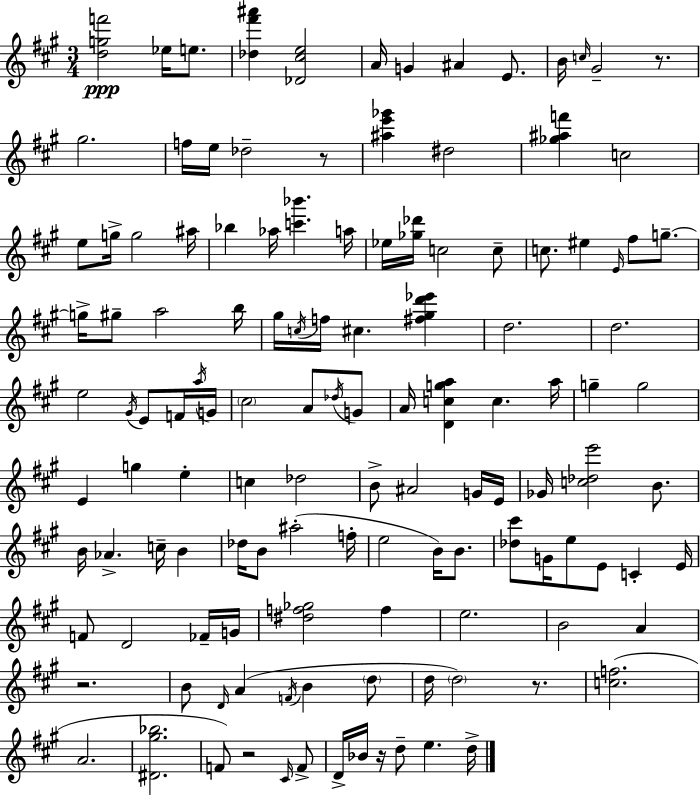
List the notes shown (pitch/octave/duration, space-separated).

[D5,G5,F6]/h Eb5/s E5/e. [Db5,F#6,A#6]/q [Db4,C#5,E5]/h A4/s G4/q A#4/q E4/e. B4/s {C5/s} G#4/h R/e. G#5/h. F5/s E5/s Db5/h R/e [A#5,E6,Gb6]/q D#5/h [Gb5,A#5,F6]/q C5/h E5/e G5/s G5/h A#5/s Bb5/q Ab5/s [C6,Bb6]/q. A5/s Eb5/s [Gb5,Db6]/s C5/h C5/e C5/e. E#5/q {E4/s} F#5/e G5/e. G5/s G#5/e A5/h B5/s G#5/s {C5/s} F5/s C#5/q. [F#5,G#5,D6,Eb6]/q D5/h. D5/h. E5/h {G#4/s} E4/e F4/s {A5/s} G4/s C#5/h A4/e {Db5/s} G4/e A4/s [D4,C5,G5,A5]/q C5/q. A5/s G5/q G5/h E4/q G5/q E5/q C5/q Db5/h B4/e A#4/h G4/s E4/s Gb4/s [C5,Db5,E6]/h B4/e. B4/s Ab4/q. C5/s B4/q Db5/s B4/e A#5/h F5/s E5/h B4/s B4/e. [Db5,C#6]/e G4/s E5/e E4/e C4/q E4/s F4/e D4/h Fb4/s G4/s [D#5,F5,Gb5]/h F5/q E5/h. B4/h A4/q R/h. B4/e {D4/s} A4/q {F4/s} B4/q D5/e D5/s D5/h R/e. [C5,F5]/h. A4/h. [D#4,G#5,Bb5]/h. F4/e R/h {C#4/s} F4/e D4/s Bb4/s R/s D5/e E5/q. D5/s